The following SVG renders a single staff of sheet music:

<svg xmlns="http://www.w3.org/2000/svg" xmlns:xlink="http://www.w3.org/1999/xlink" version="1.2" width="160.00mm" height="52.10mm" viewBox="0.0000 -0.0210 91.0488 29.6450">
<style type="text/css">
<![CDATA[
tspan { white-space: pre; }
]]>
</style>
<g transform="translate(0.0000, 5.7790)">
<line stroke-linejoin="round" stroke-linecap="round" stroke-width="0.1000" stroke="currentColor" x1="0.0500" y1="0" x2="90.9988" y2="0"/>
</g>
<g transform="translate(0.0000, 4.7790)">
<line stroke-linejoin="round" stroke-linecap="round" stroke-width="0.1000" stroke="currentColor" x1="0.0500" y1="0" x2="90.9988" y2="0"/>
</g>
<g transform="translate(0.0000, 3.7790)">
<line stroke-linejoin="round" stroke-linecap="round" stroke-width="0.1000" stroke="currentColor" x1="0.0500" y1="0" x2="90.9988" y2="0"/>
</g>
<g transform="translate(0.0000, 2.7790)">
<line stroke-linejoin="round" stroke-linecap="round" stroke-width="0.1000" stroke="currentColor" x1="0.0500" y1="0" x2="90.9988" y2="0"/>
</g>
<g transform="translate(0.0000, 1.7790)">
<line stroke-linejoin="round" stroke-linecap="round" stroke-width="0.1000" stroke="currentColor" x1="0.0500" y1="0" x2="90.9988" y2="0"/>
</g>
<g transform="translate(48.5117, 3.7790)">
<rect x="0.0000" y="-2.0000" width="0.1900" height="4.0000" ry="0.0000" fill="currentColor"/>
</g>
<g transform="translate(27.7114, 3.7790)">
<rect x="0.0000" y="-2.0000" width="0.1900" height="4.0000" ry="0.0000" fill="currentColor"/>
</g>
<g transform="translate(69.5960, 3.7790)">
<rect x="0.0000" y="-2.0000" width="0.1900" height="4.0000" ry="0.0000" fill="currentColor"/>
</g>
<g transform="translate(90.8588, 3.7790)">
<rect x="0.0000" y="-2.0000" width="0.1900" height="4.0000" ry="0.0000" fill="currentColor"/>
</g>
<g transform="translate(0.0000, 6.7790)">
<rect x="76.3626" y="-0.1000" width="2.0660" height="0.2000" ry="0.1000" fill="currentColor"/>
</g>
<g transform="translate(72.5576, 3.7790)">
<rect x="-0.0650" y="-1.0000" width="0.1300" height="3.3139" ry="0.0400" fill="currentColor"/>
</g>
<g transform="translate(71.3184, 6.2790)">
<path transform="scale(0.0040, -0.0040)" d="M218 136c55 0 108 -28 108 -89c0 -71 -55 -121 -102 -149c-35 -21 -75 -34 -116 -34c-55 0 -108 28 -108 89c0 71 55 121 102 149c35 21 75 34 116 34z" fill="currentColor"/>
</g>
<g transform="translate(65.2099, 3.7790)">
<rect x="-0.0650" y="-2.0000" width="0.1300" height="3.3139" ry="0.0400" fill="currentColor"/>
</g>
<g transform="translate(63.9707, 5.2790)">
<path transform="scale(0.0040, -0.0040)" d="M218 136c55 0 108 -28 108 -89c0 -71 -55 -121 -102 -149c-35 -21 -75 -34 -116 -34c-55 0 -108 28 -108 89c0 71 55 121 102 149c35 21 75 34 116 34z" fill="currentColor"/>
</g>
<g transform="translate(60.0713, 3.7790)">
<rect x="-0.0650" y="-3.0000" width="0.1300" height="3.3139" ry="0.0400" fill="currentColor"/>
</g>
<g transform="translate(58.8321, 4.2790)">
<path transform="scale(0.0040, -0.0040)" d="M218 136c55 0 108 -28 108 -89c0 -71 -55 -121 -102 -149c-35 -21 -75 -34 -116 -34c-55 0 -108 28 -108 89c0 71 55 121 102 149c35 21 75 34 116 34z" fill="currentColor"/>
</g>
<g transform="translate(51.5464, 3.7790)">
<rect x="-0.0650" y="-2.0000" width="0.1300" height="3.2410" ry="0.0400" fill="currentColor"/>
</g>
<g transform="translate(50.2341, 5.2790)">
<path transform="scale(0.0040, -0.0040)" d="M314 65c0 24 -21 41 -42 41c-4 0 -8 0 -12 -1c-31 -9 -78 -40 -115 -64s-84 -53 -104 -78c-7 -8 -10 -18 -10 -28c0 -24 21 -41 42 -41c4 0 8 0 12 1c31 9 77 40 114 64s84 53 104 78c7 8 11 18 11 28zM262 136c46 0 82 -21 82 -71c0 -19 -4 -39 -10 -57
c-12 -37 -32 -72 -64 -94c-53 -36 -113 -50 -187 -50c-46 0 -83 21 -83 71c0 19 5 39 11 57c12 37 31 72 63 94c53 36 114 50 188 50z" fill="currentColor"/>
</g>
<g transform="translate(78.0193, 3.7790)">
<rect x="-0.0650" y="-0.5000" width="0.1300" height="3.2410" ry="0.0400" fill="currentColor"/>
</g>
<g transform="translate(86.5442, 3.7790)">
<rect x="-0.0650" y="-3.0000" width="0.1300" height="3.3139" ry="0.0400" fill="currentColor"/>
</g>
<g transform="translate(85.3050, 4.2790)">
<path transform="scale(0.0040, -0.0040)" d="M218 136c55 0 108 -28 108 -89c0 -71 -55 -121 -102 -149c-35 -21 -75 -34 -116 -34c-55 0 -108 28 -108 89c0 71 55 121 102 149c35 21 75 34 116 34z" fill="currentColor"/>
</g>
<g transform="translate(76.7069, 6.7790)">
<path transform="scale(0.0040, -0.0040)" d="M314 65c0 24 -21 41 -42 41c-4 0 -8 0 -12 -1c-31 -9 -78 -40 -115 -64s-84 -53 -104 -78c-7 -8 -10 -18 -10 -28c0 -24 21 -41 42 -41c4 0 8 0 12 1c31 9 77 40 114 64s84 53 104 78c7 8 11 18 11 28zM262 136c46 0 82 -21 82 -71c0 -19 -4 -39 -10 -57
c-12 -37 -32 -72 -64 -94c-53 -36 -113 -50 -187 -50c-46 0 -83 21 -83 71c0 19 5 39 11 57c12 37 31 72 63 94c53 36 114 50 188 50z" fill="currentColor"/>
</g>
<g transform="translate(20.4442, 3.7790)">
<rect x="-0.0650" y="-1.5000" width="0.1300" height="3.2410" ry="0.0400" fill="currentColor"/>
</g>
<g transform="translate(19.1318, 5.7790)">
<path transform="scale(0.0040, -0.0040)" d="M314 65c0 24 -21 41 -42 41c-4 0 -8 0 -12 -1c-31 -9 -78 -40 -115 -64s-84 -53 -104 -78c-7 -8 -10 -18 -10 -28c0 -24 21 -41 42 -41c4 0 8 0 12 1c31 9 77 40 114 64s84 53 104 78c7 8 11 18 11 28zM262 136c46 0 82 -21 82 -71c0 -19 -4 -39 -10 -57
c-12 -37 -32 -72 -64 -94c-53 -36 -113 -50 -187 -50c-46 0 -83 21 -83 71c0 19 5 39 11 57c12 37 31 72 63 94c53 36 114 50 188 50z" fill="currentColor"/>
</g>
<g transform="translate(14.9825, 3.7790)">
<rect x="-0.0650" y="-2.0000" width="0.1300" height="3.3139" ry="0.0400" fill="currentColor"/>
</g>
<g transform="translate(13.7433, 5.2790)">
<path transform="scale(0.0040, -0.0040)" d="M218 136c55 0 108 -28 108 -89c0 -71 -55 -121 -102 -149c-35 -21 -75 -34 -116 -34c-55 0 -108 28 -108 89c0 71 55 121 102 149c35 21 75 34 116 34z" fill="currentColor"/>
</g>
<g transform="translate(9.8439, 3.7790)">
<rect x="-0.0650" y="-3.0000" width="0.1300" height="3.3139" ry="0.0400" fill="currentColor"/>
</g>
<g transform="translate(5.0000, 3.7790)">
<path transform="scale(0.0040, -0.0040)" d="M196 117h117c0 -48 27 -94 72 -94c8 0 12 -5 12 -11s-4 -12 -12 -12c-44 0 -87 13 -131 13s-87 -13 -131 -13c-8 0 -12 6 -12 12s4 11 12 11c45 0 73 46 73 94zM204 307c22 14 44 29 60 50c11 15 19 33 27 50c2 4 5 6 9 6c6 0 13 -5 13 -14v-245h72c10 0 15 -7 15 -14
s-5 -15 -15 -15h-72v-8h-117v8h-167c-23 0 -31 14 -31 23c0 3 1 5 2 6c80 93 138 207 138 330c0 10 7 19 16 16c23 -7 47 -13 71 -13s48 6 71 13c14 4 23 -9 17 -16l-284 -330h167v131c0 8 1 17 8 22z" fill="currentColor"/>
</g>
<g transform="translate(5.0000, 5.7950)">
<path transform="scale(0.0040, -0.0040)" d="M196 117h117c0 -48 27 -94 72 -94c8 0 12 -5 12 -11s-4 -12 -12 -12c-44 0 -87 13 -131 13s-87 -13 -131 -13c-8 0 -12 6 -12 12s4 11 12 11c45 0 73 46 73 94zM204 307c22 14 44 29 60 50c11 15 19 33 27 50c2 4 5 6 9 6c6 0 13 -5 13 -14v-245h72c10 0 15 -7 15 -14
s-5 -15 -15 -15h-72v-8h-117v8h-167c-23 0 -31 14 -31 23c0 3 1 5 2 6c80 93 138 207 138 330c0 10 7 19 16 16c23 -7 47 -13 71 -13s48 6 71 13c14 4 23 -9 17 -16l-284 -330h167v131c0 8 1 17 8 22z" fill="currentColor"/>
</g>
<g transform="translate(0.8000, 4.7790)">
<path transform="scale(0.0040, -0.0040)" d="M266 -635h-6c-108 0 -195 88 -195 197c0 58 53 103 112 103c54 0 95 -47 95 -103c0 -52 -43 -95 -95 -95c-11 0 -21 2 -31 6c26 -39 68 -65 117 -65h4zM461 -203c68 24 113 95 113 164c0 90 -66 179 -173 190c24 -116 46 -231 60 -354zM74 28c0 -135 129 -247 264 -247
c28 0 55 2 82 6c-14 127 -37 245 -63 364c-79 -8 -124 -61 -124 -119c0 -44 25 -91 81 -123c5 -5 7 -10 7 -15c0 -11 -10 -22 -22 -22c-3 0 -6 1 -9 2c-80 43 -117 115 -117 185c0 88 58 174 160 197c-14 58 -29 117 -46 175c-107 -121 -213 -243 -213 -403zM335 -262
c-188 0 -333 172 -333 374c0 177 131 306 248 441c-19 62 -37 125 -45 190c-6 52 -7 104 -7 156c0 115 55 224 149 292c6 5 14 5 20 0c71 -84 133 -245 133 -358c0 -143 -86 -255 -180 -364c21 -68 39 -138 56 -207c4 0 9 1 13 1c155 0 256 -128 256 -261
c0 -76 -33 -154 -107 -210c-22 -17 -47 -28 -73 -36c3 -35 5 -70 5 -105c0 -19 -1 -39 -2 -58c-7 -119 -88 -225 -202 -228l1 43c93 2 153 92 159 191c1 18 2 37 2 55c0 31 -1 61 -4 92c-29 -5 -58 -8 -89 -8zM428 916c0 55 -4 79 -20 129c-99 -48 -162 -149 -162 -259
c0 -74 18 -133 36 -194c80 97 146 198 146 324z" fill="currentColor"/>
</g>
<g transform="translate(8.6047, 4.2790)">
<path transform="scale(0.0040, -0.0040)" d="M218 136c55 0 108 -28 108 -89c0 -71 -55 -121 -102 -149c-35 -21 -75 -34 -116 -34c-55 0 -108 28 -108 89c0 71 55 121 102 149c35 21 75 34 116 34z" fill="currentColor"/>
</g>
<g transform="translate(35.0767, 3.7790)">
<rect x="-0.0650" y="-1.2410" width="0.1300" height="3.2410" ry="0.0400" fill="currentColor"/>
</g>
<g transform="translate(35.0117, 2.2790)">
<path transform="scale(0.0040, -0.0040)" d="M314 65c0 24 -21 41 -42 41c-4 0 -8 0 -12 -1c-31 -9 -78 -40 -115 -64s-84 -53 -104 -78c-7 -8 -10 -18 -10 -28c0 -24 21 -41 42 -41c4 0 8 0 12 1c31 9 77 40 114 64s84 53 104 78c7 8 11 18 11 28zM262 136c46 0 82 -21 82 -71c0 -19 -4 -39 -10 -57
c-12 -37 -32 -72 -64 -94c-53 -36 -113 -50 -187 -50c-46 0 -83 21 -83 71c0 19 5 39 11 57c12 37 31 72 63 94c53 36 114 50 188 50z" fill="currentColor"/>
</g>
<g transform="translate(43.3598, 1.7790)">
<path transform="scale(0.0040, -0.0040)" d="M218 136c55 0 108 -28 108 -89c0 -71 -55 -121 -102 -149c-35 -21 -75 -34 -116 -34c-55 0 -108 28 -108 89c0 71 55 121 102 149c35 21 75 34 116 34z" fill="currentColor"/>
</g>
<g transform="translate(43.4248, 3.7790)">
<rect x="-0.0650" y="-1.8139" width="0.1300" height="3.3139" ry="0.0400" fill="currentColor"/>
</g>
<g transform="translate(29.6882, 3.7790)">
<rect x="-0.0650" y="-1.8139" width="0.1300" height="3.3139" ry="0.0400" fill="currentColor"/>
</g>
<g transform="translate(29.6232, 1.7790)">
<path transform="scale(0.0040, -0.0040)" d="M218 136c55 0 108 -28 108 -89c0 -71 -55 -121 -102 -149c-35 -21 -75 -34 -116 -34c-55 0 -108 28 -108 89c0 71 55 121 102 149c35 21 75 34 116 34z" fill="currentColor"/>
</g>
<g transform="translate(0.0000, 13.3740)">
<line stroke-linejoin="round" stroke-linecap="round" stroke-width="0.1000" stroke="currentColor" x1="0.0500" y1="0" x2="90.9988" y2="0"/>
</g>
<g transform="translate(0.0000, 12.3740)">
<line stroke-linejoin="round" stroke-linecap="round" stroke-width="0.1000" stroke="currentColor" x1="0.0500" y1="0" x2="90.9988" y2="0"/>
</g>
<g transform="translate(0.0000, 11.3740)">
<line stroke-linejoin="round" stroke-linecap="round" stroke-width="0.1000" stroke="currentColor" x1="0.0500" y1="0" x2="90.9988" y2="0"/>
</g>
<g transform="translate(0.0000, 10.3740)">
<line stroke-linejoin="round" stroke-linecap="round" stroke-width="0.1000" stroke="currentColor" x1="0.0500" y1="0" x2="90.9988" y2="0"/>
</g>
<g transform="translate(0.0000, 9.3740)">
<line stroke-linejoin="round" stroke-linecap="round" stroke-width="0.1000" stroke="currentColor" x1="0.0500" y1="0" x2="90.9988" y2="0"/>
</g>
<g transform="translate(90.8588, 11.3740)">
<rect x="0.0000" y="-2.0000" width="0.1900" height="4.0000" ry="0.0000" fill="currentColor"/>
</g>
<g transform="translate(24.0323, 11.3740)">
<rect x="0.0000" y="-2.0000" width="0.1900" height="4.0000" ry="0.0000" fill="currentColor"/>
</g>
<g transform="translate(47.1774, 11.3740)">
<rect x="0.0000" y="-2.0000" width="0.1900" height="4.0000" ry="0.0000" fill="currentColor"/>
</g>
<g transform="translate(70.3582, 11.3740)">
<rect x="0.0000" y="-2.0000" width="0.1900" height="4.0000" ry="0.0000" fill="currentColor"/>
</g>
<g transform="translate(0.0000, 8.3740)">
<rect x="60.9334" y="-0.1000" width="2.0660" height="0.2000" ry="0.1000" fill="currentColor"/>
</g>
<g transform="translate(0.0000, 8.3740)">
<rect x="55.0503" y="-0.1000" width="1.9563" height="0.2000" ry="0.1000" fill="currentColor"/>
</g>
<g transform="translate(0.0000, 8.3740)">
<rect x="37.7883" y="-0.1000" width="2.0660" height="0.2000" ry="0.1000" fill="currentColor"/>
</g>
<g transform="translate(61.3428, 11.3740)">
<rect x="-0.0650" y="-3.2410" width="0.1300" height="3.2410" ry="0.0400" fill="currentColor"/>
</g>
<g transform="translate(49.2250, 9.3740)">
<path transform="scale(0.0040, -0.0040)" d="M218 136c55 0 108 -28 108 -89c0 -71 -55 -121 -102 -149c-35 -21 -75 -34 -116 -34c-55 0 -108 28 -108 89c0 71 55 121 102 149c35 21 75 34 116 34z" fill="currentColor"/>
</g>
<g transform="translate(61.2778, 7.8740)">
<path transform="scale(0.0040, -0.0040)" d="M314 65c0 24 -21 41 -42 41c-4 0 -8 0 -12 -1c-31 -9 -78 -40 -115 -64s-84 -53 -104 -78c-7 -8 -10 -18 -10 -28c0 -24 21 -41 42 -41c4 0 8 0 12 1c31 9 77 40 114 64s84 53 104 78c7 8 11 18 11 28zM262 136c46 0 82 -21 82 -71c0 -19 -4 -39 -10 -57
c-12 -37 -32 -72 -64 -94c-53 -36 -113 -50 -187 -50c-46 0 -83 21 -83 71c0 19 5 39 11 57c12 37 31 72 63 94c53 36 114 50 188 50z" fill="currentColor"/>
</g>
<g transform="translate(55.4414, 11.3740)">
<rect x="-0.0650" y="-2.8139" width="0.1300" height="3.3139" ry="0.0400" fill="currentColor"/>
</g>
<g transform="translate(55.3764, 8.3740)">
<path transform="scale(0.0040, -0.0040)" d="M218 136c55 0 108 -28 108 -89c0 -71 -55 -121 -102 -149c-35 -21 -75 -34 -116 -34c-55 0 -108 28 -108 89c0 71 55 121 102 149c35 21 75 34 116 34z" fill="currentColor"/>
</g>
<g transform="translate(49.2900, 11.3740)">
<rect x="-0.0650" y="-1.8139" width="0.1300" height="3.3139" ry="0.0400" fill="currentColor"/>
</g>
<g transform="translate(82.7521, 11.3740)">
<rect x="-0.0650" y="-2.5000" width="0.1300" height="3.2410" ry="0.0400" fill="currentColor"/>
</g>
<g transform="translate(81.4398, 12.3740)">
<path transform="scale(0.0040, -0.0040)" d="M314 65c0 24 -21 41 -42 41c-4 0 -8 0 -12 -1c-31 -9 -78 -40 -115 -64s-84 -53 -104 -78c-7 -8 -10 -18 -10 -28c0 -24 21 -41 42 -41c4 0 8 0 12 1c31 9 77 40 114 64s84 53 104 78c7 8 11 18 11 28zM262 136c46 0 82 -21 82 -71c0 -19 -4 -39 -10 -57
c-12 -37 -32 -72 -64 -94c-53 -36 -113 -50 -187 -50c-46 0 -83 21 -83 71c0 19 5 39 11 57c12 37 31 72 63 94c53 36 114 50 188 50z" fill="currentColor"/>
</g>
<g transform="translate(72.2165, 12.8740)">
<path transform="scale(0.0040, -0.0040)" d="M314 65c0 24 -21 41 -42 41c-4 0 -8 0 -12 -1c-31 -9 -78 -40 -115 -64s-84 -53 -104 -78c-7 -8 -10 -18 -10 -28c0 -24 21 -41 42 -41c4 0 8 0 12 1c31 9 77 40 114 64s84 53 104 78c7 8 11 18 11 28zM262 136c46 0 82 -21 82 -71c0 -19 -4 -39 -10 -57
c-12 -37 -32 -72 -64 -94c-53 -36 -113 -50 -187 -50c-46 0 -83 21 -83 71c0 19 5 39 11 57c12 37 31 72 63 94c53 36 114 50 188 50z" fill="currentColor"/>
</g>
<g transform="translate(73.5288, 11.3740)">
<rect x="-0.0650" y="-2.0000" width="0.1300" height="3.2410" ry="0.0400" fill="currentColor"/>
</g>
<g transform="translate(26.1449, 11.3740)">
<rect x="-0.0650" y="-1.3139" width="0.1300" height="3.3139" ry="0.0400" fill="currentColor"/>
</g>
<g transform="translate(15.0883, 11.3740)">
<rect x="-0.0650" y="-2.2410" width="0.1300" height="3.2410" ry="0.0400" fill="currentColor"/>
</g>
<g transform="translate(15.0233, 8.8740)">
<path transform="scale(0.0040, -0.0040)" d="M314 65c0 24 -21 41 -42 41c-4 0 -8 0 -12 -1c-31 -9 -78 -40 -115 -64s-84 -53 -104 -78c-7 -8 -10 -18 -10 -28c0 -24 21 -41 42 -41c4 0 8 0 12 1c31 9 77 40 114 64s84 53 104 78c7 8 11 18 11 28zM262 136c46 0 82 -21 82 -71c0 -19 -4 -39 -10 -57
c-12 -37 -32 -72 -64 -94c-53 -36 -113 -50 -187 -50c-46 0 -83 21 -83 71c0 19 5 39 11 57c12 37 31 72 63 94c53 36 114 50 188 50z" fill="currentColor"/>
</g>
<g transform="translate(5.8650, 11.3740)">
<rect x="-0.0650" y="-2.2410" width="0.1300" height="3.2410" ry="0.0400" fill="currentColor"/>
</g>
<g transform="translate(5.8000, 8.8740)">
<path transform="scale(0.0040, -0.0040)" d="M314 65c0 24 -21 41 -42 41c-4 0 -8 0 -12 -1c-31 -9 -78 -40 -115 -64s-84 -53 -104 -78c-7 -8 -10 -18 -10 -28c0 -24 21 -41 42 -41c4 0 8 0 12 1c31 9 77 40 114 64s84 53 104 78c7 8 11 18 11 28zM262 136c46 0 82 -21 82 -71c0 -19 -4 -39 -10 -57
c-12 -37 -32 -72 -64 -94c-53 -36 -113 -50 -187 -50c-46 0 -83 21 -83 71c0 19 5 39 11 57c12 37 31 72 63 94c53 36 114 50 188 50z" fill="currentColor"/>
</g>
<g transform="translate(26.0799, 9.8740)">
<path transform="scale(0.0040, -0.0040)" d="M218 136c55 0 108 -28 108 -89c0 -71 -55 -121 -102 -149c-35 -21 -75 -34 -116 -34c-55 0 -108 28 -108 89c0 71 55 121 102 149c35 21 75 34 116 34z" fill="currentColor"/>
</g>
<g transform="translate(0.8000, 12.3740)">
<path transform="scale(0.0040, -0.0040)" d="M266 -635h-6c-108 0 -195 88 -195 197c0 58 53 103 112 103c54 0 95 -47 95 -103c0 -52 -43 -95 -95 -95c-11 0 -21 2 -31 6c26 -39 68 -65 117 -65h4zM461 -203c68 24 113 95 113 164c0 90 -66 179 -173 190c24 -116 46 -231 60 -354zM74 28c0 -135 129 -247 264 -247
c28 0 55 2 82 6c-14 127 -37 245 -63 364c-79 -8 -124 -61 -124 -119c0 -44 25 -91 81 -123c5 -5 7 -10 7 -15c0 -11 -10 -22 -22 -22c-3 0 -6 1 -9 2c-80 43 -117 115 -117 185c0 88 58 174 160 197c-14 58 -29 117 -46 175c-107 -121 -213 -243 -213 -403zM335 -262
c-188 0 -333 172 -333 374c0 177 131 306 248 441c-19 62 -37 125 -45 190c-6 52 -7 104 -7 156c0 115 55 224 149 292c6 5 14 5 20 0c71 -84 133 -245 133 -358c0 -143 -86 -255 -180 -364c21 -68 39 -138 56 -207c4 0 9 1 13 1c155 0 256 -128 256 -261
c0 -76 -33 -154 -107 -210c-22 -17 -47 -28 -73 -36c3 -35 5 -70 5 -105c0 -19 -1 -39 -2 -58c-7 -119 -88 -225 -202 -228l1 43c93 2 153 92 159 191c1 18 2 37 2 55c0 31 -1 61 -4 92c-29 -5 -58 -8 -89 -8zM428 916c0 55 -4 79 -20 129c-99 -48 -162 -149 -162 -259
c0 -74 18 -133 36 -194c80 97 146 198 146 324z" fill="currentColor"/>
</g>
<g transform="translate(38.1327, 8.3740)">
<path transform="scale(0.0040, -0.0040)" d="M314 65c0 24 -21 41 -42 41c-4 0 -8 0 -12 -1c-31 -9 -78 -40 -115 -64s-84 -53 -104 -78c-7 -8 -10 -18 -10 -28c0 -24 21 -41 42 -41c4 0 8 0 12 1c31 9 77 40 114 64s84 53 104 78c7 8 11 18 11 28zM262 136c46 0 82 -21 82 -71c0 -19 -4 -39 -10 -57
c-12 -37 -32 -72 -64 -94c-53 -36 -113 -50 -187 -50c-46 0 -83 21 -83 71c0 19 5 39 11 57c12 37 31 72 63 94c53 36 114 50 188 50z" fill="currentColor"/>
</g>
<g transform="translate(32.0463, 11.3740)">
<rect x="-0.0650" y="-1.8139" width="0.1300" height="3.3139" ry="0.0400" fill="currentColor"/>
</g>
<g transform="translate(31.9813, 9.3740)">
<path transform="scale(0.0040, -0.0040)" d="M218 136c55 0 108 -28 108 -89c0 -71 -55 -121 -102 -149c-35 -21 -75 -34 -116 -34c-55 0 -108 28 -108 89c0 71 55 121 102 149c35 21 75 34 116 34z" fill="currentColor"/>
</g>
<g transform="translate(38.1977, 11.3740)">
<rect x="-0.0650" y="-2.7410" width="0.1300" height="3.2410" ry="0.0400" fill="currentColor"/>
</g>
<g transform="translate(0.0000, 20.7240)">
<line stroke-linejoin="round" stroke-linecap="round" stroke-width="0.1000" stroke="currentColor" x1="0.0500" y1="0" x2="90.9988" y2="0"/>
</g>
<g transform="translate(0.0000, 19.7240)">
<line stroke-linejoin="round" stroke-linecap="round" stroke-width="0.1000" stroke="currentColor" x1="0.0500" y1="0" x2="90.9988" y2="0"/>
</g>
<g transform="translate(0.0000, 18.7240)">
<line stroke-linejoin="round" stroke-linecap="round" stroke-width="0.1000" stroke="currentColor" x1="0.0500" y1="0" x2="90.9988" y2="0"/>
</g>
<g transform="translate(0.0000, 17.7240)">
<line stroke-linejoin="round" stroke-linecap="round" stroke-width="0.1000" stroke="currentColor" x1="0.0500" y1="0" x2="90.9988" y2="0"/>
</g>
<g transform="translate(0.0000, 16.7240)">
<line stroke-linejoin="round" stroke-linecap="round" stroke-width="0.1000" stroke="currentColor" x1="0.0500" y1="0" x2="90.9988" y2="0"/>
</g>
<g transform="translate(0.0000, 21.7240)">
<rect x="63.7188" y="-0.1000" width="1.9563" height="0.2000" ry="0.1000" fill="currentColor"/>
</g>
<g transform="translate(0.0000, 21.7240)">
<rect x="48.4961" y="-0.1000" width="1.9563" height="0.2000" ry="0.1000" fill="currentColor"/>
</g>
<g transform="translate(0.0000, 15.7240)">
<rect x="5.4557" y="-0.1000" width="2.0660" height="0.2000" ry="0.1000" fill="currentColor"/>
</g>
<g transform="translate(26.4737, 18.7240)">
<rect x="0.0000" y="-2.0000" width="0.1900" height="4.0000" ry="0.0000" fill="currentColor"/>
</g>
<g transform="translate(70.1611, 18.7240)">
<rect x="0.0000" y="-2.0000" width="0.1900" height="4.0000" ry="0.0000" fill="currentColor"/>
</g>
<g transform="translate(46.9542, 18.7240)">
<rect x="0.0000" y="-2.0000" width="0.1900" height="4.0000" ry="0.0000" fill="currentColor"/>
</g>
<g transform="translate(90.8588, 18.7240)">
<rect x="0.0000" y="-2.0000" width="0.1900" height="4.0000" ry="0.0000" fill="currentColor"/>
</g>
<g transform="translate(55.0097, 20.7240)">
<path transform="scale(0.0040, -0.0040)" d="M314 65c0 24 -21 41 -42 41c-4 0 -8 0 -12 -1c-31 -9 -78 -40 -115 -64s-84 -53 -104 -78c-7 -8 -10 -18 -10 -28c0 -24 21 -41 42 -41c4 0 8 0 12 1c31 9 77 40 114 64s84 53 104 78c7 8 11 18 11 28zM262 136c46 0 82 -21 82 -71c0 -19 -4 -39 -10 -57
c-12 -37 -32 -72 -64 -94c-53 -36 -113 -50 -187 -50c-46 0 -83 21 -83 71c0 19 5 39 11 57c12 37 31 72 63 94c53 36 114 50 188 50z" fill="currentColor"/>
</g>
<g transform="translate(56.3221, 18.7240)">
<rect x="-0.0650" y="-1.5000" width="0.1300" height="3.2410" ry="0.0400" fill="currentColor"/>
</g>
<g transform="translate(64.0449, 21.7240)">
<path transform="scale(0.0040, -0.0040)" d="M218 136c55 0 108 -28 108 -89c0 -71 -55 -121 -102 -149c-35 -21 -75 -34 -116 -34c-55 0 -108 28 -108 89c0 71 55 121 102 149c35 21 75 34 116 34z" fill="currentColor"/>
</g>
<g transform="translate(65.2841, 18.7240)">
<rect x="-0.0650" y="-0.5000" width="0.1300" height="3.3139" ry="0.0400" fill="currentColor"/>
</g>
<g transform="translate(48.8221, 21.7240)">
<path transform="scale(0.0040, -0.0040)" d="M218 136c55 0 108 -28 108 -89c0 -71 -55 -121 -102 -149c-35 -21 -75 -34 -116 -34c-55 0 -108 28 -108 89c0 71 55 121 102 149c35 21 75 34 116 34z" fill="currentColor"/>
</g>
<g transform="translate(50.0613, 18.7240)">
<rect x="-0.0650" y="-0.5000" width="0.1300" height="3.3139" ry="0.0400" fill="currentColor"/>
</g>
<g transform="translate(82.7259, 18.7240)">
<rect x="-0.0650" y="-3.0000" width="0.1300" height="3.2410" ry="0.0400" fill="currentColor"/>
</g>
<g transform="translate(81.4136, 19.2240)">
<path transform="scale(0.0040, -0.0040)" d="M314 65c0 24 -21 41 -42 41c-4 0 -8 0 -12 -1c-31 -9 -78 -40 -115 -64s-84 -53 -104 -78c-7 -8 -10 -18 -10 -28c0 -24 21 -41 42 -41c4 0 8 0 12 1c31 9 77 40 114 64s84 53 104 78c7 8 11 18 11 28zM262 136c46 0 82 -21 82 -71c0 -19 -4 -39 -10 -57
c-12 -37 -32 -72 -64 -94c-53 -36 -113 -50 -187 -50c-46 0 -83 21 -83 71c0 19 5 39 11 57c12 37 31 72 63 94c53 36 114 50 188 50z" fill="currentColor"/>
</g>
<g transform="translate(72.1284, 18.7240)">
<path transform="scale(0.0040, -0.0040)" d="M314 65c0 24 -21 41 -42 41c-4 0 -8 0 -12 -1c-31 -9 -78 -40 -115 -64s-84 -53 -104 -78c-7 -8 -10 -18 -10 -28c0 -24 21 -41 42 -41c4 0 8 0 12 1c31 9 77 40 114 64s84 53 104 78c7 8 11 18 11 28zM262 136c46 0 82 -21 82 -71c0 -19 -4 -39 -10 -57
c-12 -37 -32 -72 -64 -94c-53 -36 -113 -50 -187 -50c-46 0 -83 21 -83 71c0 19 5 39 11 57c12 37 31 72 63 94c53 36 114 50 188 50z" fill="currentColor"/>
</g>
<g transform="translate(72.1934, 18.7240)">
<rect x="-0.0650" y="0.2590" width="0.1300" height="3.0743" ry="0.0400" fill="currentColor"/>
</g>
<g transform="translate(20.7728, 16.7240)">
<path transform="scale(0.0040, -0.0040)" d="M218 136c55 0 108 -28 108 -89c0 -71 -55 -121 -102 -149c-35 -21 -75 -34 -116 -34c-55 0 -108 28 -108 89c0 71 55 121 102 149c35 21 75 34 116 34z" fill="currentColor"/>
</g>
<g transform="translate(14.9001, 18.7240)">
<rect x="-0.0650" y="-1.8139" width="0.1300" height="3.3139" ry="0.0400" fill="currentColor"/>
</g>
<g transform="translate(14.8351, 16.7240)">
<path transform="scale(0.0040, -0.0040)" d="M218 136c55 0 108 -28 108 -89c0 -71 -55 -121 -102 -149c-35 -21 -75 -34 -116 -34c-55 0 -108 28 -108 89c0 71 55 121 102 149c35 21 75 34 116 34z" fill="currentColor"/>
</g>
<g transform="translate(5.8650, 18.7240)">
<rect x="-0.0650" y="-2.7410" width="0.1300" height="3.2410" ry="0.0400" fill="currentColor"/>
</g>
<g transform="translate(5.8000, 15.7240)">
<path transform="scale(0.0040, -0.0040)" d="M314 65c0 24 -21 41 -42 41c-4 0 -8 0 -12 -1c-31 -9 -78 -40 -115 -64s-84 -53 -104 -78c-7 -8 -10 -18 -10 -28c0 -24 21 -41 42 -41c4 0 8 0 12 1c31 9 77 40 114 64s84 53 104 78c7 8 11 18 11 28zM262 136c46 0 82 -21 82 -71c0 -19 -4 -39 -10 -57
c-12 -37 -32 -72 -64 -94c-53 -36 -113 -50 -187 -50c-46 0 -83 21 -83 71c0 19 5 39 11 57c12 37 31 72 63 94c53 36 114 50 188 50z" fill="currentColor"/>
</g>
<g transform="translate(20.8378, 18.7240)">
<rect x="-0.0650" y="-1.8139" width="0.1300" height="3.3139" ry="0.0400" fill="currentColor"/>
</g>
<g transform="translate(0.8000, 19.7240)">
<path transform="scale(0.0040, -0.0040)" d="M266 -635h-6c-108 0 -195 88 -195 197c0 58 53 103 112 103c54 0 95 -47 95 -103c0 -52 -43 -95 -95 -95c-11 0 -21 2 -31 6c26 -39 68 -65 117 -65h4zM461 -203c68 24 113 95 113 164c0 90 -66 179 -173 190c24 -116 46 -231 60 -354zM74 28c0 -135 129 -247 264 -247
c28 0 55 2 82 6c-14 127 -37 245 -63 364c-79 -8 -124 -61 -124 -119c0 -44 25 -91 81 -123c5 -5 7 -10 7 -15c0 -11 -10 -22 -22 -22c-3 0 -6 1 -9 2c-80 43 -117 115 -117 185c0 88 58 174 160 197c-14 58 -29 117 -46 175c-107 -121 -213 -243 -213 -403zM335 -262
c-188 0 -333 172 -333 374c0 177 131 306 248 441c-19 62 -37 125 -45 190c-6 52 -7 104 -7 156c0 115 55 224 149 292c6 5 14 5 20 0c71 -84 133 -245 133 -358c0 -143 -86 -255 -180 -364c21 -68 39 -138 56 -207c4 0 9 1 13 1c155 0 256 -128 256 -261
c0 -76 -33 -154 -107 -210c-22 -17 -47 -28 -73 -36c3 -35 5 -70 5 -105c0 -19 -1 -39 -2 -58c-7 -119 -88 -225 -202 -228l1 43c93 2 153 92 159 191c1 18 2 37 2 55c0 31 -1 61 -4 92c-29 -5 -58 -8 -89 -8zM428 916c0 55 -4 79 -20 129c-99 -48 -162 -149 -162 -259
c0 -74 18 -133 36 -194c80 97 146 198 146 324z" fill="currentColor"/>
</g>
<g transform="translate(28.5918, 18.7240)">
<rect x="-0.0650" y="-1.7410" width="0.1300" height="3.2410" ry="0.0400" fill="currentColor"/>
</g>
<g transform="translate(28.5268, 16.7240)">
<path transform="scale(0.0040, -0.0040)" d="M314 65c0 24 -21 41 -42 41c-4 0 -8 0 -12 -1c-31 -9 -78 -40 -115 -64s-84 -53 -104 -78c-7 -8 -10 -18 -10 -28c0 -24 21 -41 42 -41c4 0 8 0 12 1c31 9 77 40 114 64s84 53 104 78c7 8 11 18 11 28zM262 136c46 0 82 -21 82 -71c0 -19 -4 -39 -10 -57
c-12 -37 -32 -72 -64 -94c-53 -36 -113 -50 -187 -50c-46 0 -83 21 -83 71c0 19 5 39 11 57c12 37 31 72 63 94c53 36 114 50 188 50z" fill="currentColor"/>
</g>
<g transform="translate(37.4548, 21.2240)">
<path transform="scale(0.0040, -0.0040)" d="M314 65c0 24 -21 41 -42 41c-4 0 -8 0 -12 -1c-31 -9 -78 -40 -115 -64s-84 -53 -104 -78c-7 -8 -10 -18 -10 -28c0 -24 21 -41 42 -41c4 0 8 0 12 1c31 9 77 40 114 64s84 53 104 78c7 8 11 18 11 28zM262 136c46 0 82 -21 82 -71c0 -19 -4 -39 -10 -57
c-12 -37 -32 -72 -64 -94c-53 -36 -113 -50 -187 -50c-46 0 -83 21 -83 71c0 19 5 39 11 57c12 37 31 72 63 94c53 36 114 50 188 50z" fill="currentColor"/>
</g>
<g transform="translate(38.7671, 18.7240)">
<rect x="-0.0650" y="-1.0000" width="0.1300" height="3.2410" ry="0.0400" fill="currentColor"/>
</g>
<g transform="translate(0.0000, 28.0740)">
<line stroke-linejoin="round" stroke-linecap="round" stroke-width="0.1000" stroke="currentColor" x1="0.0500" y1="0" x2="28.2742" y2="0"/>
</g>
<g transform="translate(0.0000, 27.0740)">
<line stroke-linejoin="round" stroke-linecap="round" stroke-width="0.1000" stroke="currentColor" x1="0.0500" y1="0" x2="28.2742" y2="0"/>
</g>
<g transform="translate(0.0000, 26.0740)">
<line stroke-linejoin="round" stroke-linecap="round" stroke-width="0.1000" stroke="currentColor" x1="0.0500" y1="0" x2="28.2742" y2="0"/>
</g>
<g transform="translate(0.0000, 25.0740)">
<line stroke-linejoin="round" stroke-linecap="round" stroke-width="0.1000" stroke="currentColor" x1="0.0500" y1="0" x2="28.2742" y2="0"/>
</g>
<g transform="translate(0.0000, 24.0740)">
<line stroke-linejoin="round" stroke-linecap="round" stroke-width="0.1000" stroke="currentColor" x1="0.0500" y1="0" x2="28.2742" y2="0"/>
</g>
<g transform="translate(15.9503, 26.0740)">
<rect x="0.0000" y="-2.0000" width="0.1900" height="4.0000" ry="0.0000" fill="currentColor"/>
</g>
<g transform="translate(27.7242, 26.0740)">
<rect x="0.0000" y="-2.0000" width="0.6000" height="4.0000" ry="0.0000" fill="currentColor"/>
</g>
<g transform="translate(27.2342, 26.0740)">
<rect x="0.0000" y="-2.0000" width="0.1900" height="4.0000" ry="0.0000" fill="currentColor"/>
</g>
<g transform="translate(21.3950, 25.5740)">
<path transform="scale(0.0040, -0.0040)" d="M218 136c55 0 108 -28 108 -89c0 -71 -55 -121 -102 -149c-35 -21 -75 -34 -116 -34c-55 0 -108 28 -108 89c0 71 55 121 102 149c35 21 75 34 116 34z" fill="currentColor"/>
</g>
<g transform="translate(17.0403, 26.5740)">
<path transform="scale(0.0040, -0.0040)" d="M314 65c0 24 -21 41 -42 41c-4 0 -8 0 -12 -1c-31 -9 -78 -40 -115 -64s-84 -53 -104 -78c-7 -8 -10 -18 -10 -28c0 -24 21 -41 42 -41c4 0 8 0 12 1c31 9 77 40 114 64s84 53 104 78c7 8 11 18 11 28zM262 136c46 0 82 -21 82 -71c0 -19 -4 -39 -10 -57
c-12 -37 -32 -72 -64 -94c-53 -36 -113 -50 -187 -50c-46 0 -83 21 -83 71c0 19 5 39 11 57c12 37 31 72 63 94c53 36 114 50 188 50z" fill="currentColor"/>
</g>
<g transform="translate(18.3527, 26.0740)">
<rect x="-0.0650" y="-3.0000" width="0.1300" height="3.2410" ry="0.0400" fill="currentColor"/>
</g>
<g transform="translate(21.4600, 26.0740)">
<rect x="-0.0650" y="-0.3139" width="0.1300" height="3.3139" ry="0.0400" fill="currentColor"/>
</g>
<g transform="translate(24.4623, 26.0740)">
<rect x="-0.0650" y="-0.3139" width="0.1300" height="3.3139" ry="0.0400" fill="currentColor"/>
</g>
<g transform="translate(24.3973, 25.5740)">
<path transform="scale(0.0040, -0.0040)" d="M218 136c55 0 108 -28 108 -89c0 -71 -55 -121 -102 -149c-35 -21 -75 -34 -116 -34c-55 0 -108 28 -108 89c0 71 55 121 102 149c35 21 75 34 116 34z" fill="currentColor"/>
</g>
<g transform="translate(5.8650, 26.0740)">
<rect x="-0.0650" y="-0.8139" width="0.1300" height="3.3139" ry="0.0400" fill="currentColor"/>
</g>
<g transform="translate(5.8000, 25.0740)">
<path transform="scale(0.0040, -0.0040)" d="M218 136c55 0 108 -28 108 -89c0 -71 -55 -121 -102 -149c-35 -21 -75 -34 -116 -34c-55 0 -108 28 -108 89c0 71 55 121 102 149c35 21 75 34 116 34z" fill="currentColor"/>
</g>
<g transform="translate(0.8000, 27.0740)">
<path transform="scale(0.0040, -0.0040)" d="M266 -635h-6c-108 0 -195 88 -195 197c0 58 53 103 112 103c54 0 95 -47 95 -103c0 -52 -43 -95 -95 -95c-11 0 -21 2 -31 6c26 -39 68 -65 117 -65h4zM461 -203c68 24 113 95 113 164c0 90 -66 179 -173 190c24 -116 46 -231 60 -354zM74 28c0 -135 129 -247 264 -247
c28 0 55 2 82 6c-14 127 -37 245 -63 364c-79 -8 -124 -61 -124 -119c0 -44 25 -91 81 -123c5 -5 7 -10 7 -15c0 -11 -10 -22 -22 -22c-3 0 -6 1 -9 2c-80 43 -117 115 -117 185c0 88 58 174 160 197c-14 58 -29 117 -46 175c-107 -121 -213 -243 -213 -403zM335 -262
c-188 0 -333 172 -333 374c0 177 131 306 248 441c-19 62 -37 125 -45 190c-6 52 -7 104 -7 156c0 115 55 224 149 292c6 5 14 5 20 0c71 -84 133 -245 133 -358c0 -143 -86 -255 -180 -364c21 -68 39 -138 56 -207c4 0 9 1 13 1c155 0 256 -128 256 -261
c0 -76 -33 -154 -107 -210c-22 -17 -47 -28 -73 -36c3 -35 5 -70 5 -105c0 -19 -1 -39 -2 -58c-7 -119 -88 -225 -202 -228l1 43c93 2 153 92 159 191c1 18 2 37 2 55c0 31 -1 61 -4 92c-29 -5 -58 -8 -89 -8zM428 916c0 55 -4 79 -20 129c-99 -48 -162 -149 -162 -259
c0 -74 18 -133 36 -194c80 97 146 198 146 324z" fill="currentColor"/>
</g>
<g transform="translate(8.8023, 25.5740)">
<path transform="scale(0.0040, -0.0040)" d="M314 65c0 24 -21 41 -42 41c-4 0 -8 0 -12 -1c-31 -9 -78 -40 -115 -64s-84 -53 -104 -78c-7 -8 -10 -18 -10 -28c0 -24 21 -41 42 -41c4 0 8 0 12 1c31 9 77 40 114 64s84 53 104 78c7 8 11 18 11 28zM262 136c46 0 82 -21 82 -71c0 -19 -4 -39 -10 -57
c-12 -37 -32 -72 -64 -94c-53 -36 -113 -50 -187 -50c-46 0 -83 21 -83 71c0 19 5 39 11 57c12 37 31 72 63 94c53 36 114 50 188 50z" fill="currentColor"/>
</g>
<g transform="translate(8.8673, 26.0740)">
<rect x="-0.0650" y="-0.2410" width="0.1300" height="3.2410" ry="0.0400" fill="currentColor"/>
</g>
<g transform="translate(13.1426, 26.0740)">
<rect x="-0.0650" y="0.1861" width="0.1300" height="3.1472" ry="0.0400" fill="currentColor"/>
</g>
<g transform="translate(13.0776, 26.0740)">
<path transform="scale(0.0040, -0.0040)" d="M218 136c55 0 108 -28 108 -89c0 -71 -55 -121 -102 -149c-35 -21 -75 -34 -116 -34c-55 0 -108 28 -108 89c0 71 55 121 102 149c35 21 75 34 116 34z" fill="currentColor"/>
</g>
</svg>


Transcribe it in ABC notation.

X:1
T:
M:4/4
L:1/8
K:C
A2 F2 E4 | f2 e4 f2 | F4 A2 F2 | D2 C4 A2 |
g4 g4 | e2 f2 a4 | f2 a2 b4 | F4 G4 |
a4 f2 f2 | f4 D4 | C2 E4 C2 | B4 A4 |
d2 c4 B2 | A4 c2 c2 |]